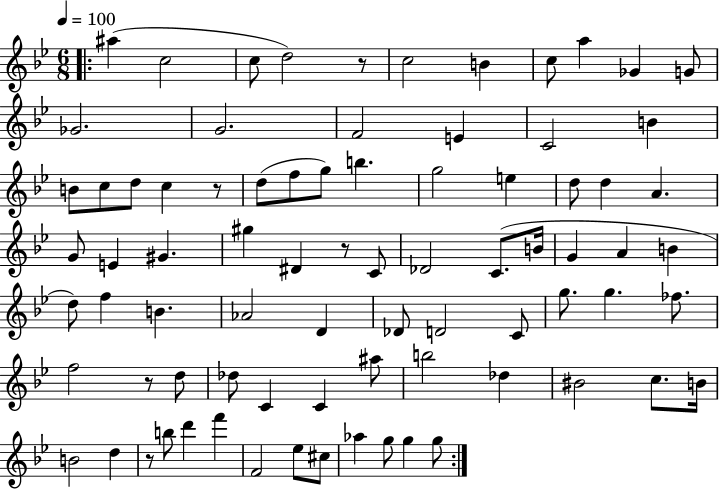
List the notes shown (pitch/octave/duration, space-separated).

A#5/q C5/h C5/e D5/h R/e C5/h B4/q C5/e A5/q Gb4/q G4/e Gb4/h. G4/h. F4/h E4/q C4/h B4/q B4/e C5/e D5/e C5/q R/e D5/e F5/e G5/e B5/q. G5/h E5/q D5/e D5/q A4/q. G4/e E4/q G#4/q. G#5/q D#4/q R/e C4/e Db4/h C4/e. B4/s G4/q A4/q B4/q D5/e F5/q B4/q. Ab4/h D4/q Db4/e D4/h C4/e G5/e. G5/q. Fb5/e. F5/h R/e D5/e Db5/e C4/q C4/q A#5/e B5/h Db5/q B#4/h C5/e. B4/s B4/h D5/q R/e B5/e D6/q F6/q F4/h Eb5/e C#5/e Ab5/q G5/e G5/q G5/e